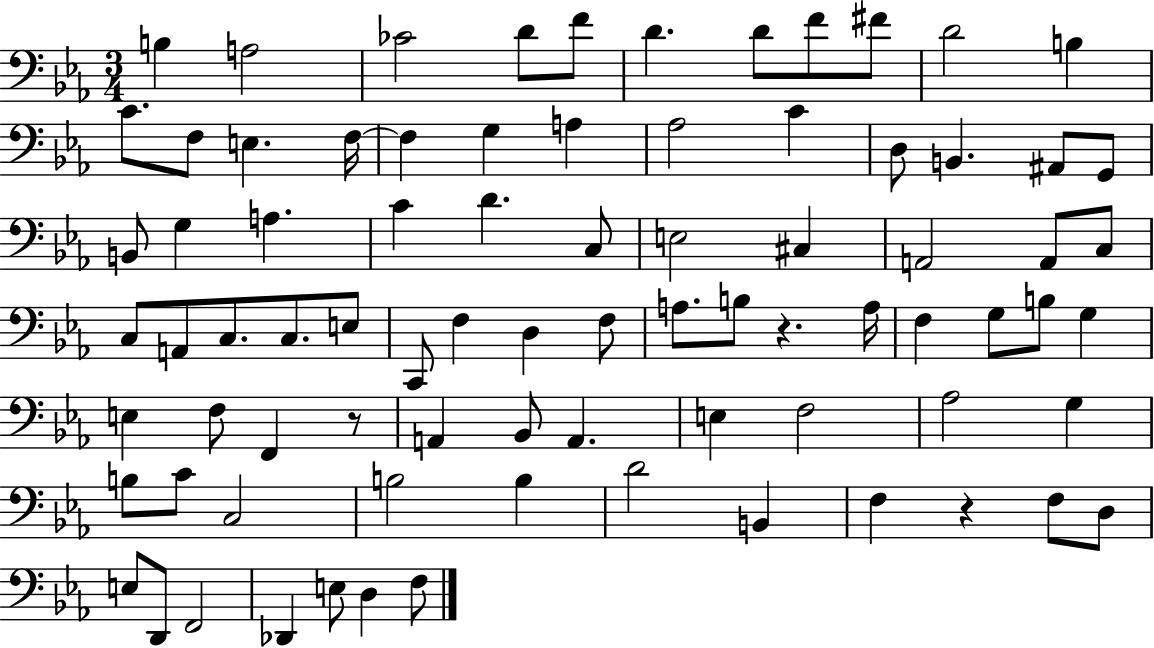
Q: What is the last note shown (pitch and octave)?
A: F3